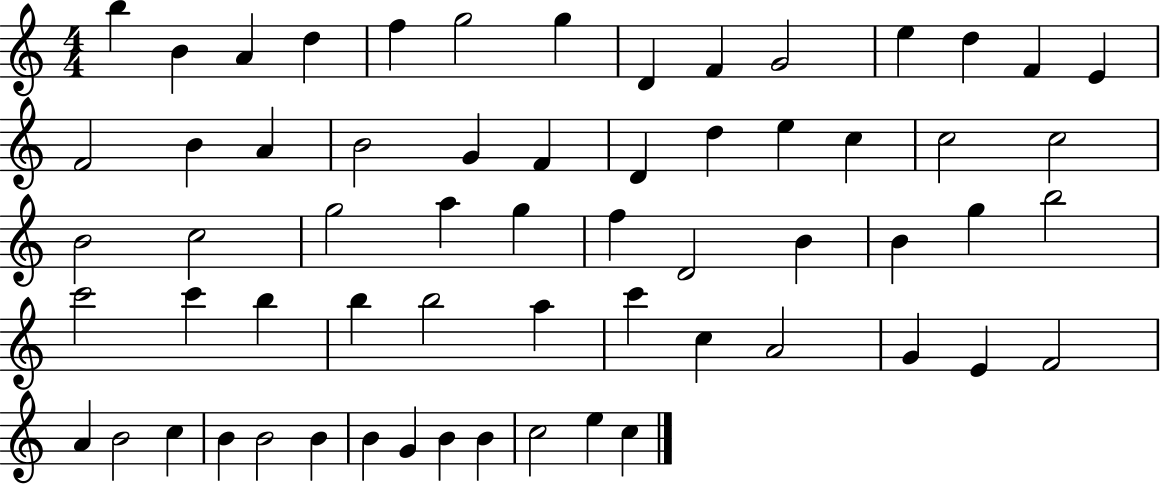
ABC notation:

X:1
T:
M:4/4
L:1/8
K:C
b2 B2 A2 d2 | f2 g4 g2 | D2 F2 G4 | e2 d2 F2 E2 |
F4 B2 A2 | B4 G2 F2 | D2 d2 e2 c2 | c4 c4 |
B4 c4 | g4 a2 g2 | f2 D4 B2 | B2 g2 b4 |
c'4 c'2 b2 | b2 b4 a2 | c'2 c2 A4 | G2 E2 F4 |
A2 B4 c2 | B2 B4 B2 | B2 G2 B2 B2 | c4 e2 c2 |]